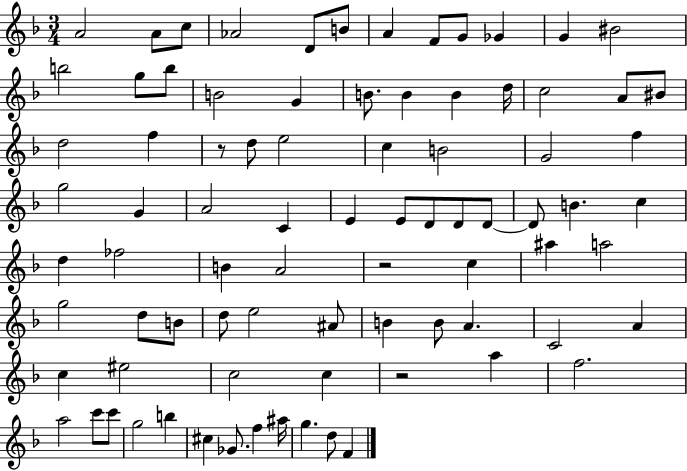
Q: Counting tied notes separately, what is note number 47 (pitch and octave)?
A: B4